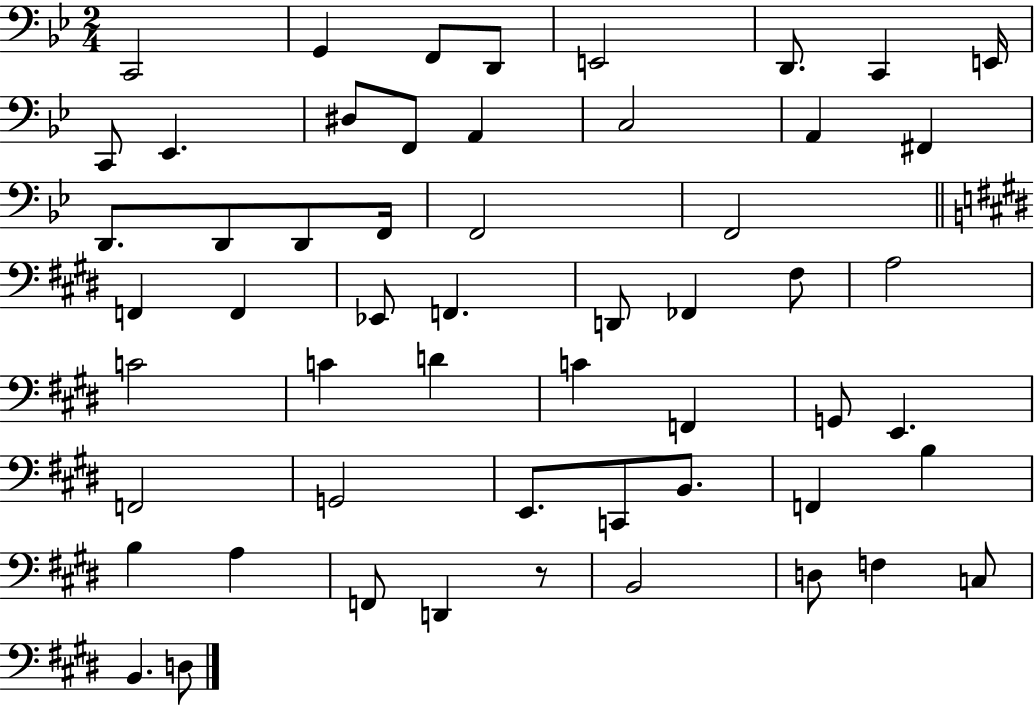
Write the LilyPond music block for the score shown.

{
  \clef bass
  \numericTimeSignature
  \time 2/4
  \key bes \major
  c,2 | g,4 f,8 d,8 | e,2 | d,8. c,4 e,16 | \break c,8 ees,4. | dis8 f,8 a,4 | c2 | a,4 fis,4 | \break d,8. d,8 d,8 f,16 | f,2 | f,2 | \bar "||" \break \key e \major f,4 f,4 | ees,8 f,4. | d,8 fes,4 fis8 | a2 | \break c'2 | c'4 d'4 | c'4 f,4 | g,8 e,4. | \break f,2 | g,2 | e,8. c,8 b,8. | f,4 b4 | \break b4 a4 | f,8 d,4 r8 | b,2 | d8 f4 c8 | \break b,4. d8 | \bar "|."
}